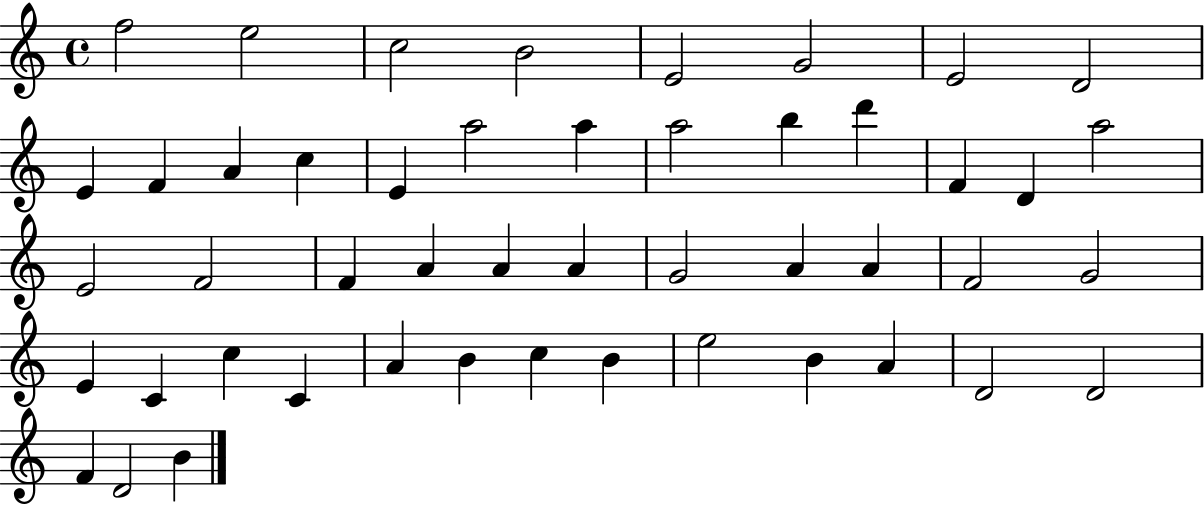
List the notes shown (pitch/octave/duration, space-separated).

F5/h E5/h C5/h B4/h E4/h G4/h E4/h D4/h E4/q F4/q A4/q C5/q E4/q A5/h A5/q A5/h B5/q D6/q F4/q D4/q A5/h E4/h F4/h F4/q A4/q A4/q A4/q G4/h A4/q A4/q F4/h G4/h E4/q C4/q C5/q C4/q A4/q B4/q C5/q B4/q E5/h B4/q A4/q D4/h D4/h F4/q D4/h B4/q